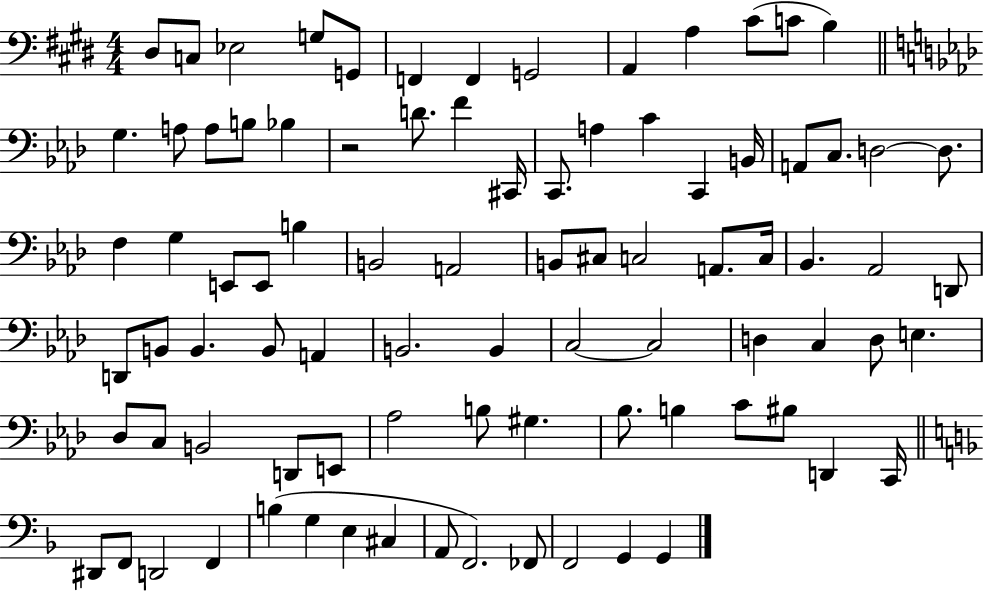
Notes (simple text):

D#3/e C3/e Eb3/h G3/e G2/e F2/q F2/q G2/h A2/q A3/q C#4/e C4/e B3/q G3/q. A3/e A3/e B3/e Bb3/q R/h D4/e. F4/q C#2/s C2/e. A3/q C4/q C2/q B2/s A2/e C3/e. D3/h D3/e. F3/q G3/q E2/e E2/e B3/q B2/h A2/h B2/e C#3/e C3/h A2/e. C3/s Bb2/q. Ab2/h D2/e D2/e B2/e B2/q. B2/e A2/q B2/h. B2/q C3/h C3/h D3/q C3/q D3/e E3/q. Db3/e C3/e B2/h D2/e E2/e Ab3/h B3/e G#3/q. Bb3/e. B3/q C4/e B#3/e D2/q C2/s D#2/e F2/e D2/h F2/q B3/q G3/q E3/q C#3/q A2/e F2/h. Fb2/e F2/h G2/q G2/q